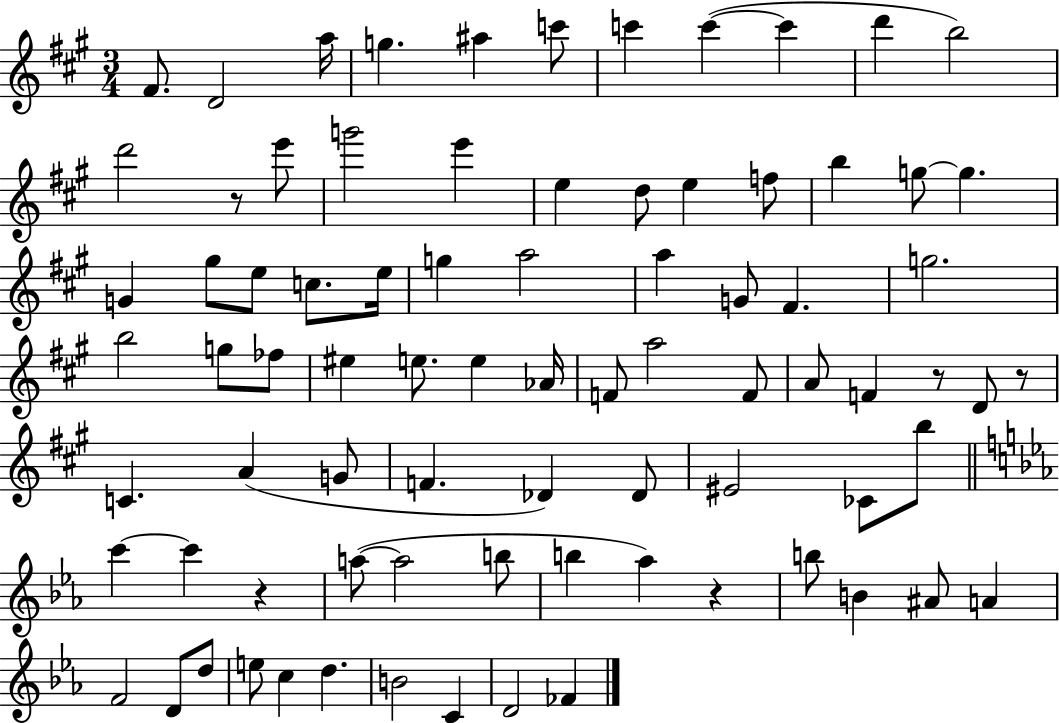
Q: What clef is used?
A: treble